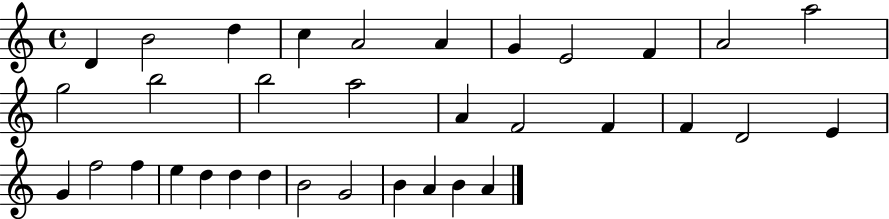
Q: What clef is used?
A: treble